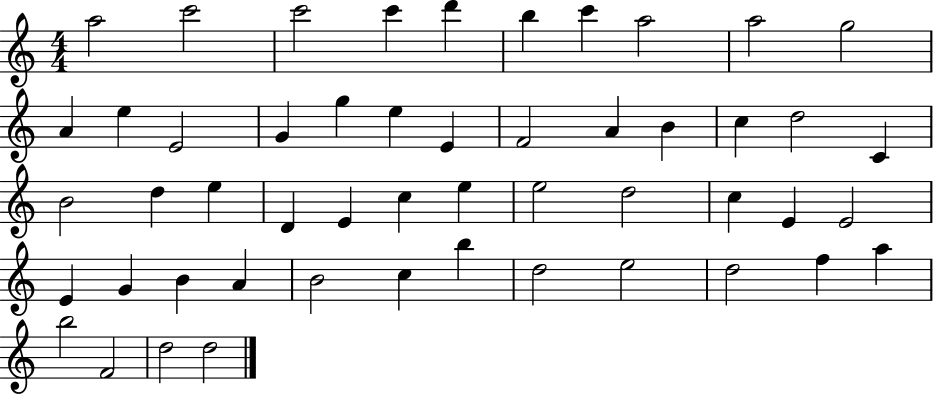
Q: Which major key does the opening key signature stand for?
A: C major